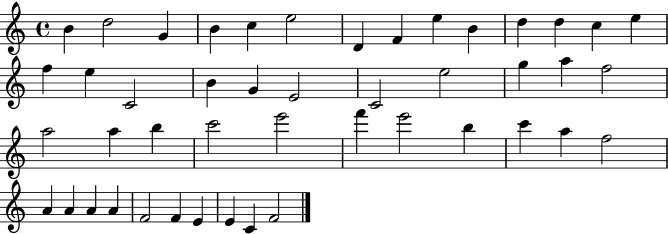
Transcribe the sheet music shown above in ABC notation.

X:1
T:
M:C
L:1/8
K:C
B2 d4 G2 | B2 c2 e4 | D2 F2 e2 B2 | d2 d2 c2 e2 |
f2 e2 C4 | B2 G2 E4 | C4 e4 | g2 a2 f4 |
a4 a2 b2 | c'4 e'4 | f'2 e'4 b2 | c'2 a2 f4 |
A2 A2 A2 A2 | F4 F2 E2 | E2 C2 F4 |]